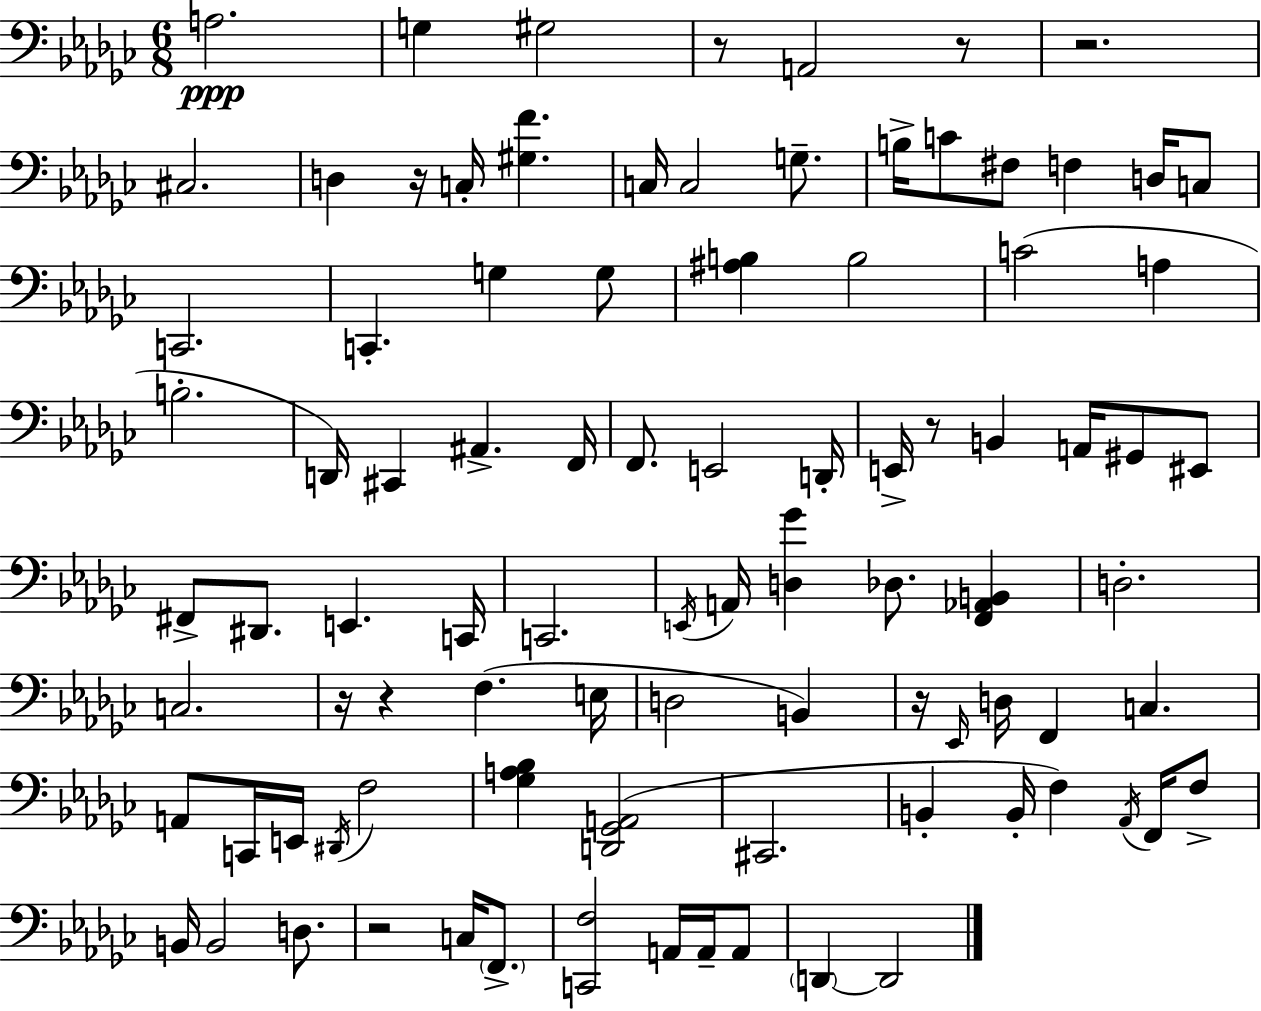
{
  \clef bass
  \numericTimeSignature
  \time 6/8
  \key ees \minor
  a2.\ppp | g4 gis2 | r8 a,2 r8 | r2. | \break cis2. | d4 r16 c16-. <gis f'>4. | c16 c2 g8.-- | b16-> c'8 fis8 f4 d16 c8 | \break c,2. | c,4.-. g4 g8 | <ais b>4 b2 | c'2( a4 | \break b2.-. | d,16) cis,4 ais,4.-> f,16 | f,8. e,2 d,16-. | e,16-> r8 b,4 a,16 gis,8 eis,8 | \break fis,8-> dis,8. e,4. c,16 | c,2. | \acciaccatura { e,16 } a,16 <d ges'>4 des8. <f, aes, b,>4 | d2.-. | \break c2. | r16 r4 f4.( e16 | d2 b,4) | r16 \grace { ees,16 } d16 f,4 c4. | \break a,8 c,16 e,16 \acciaccatura { dis,16 } f2 | <ges a bes>4 <d, ges, a,>2( | cis,2. | b,4-. b,16-. f4) \acciaccatura { aes,16 } f,16 f8-> | \break b,16 b,2 d8. | r2 c16 \parenthesize f,8.-> | <c, f>2 a,16 a,16-- a,8 | \parenthesize d,4~ d,2 | \break \bar "|."
}